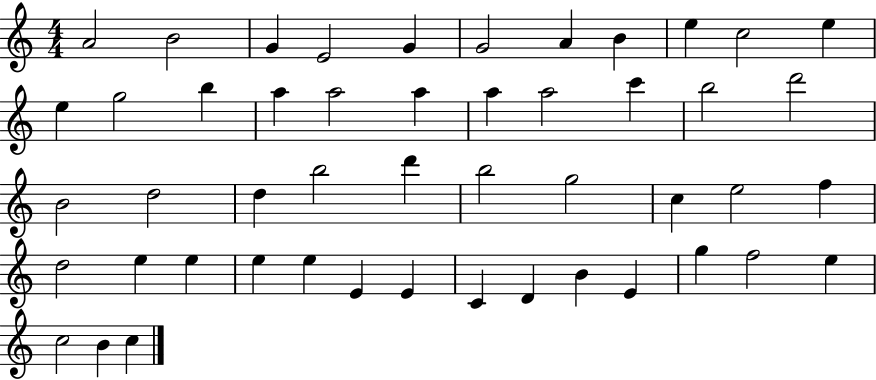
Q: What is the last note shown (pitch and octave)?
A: C5